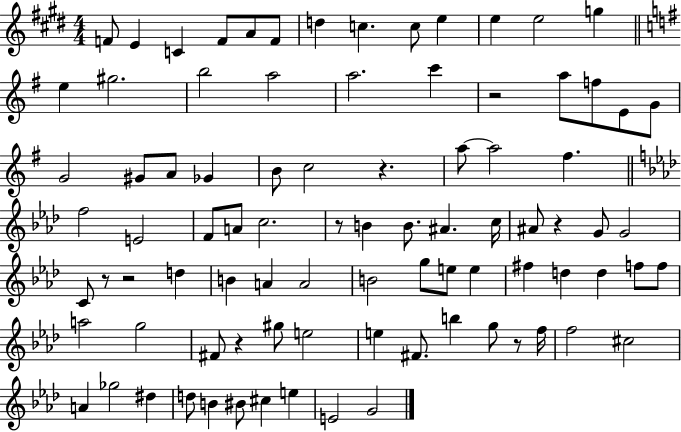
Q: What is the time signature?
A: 4/4